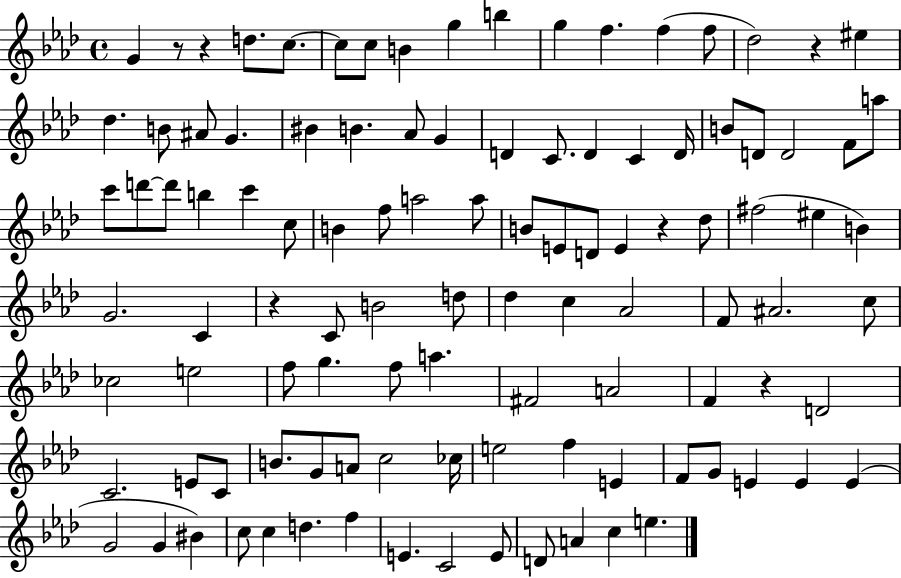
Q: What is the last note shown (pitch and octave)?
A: E5